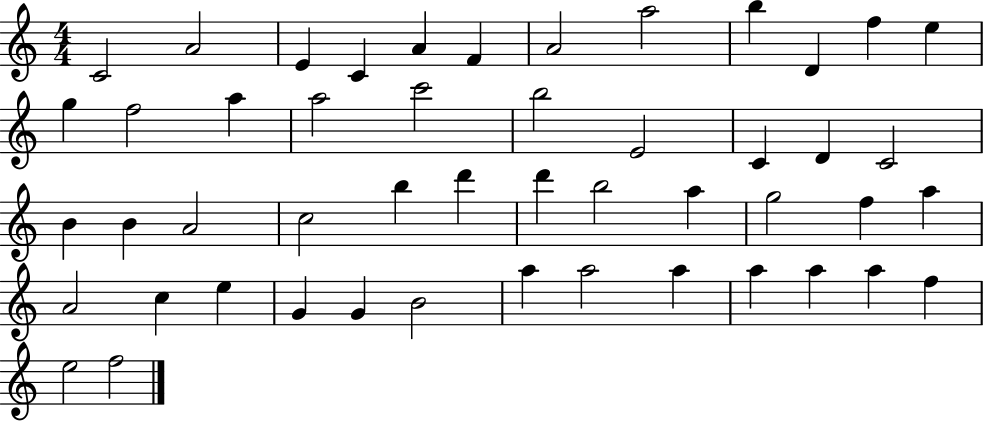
{
  \clef treble
  \numericTimeSignature
  \time 4/4
  \key c \major
  c'2 a'2 | e'4 c'4 a'4 f'4 | a'2 a''2 | b''4 d'4 f''4 e''4 | \break g''4 f''2 a''4 | a''2 c'''2 | b''2 e'2 | c'4 d'4 c'2 | \break b'4 b'4 a'2 | c''2 b''4 d'''4 | d'''4 b''2 a''4 | g''2 f''4 a''4 | \break a'2 c''4 e''4 | g'4 g'4 b'2 | a''4 a''2 a''4 | a''4 a''4 a''4 f''4 | \break e''2 f''2 | \bar "|."
}